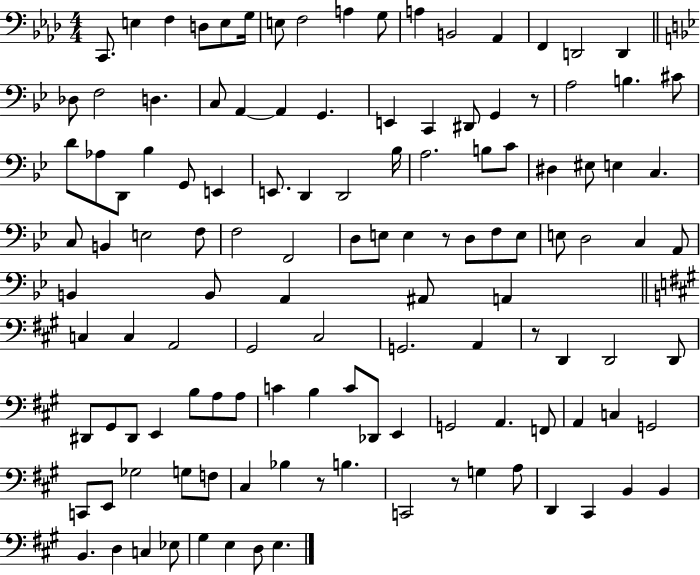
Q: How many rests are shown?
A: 5